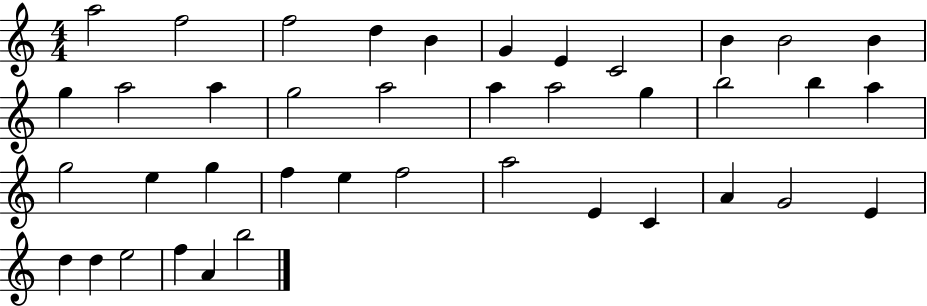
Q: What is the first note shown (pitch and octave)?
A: A5